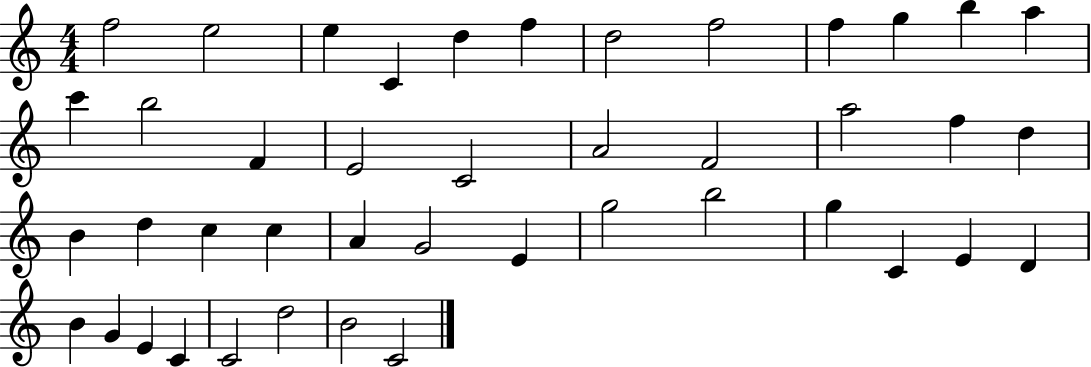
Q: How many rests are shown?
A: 0